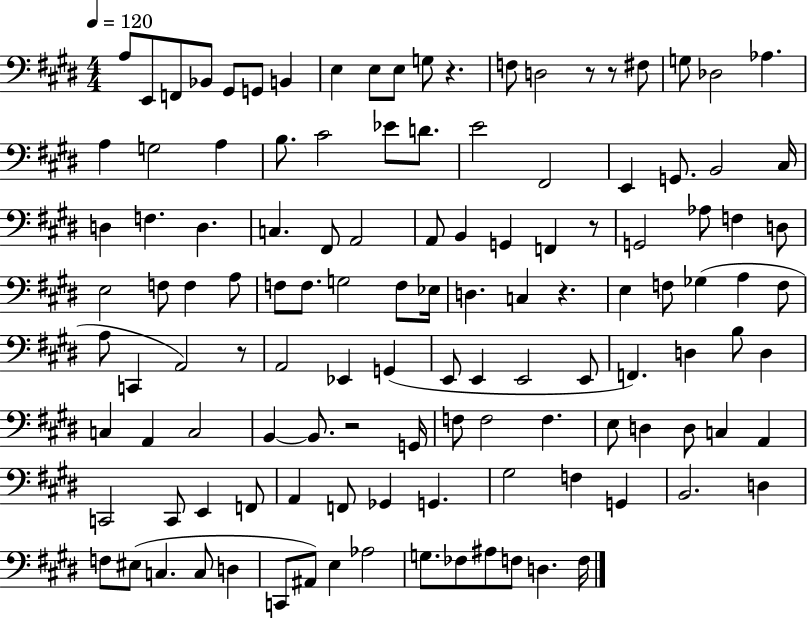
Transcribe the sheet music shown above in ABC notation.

X:1
T:
M:4/4
L:1/8
Q:1/4=120
K:E clef=bass
A, E,, =F,, _B,, G,, =G,, =B,,2 | E,2 E, E, =G, z3 | =F, =D,4 z z ^F, | =G, _D,4 _A,3 |
A,2 =G,4 A,2 | B,3/2 C4 _E =D3/2 | E4 F,,4 | E,,2 =G,,3/2 B,,4 C,/2 |
=D,2 =F,3 =D,3 | =C,3 F,, A,,4 | A,, B,,2 =G,,2 =F,,2 z | =G,,4 _A, =F,2 =D, |
E,4 =F, =F,2 A, | =F, =F,3/2 =G,4 =F, _E,/2 | =D,3 =C,2 z3 | E,2 =F, (_G,2 A,2 =F, |
A, =C,,2 A,,4) z | A,,4 _E,,2 (=G,,2 | E,, E,,2 E,,4 E,, | =F,,3) =D,2 B, =D,2 |
=C,2 A,,2 =C,4 | B,,2- B,,3/2 z4 =G,,/2 | =F, =F,4 =F,3 | E, =D,2 =D, =C,2 A,,2 |
=C,,4 =C,, E,,2 =F,, | A,,2 =F,, _G,,2 =G,,3 | G,4 =F,2 =G,,2 | B,,6 =D,2 |
=F, (^E, =C,3 =C, =D,2 | =C,, ^A,,) E,2 _A,4 | =G,3/2 _F, ^A, =F, =D,3 =F,/2 |]